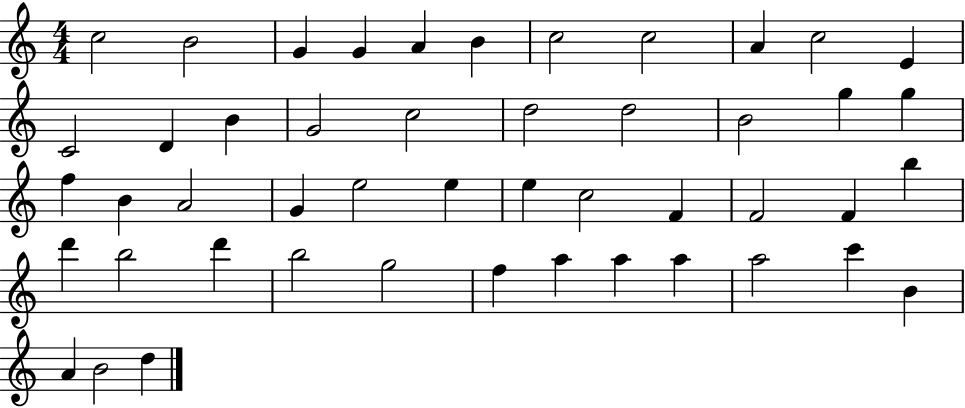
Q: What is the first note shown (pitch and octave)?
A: C5